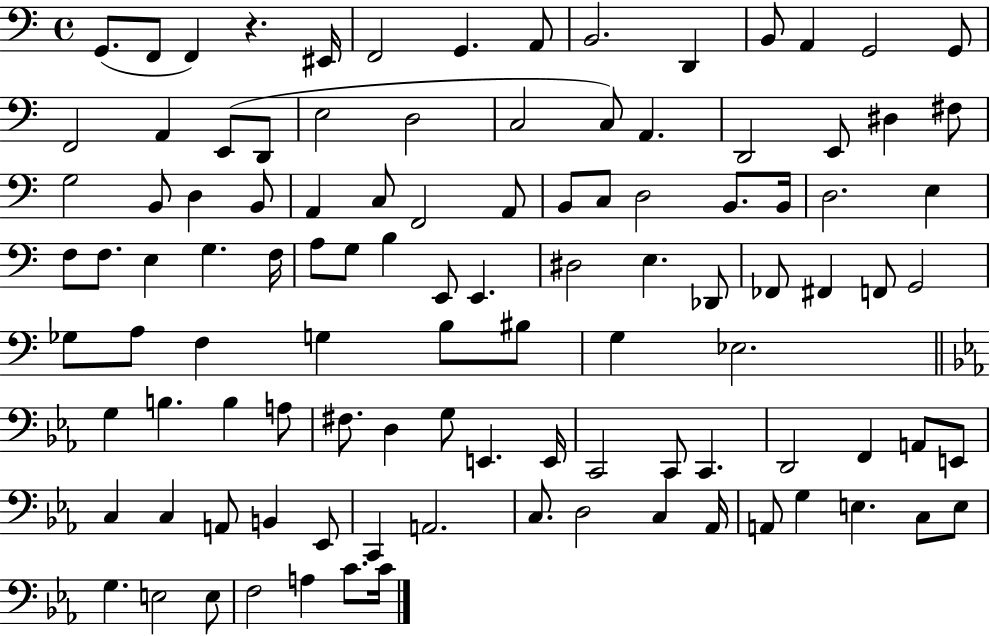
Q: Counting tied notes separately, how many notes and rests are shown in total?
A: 106